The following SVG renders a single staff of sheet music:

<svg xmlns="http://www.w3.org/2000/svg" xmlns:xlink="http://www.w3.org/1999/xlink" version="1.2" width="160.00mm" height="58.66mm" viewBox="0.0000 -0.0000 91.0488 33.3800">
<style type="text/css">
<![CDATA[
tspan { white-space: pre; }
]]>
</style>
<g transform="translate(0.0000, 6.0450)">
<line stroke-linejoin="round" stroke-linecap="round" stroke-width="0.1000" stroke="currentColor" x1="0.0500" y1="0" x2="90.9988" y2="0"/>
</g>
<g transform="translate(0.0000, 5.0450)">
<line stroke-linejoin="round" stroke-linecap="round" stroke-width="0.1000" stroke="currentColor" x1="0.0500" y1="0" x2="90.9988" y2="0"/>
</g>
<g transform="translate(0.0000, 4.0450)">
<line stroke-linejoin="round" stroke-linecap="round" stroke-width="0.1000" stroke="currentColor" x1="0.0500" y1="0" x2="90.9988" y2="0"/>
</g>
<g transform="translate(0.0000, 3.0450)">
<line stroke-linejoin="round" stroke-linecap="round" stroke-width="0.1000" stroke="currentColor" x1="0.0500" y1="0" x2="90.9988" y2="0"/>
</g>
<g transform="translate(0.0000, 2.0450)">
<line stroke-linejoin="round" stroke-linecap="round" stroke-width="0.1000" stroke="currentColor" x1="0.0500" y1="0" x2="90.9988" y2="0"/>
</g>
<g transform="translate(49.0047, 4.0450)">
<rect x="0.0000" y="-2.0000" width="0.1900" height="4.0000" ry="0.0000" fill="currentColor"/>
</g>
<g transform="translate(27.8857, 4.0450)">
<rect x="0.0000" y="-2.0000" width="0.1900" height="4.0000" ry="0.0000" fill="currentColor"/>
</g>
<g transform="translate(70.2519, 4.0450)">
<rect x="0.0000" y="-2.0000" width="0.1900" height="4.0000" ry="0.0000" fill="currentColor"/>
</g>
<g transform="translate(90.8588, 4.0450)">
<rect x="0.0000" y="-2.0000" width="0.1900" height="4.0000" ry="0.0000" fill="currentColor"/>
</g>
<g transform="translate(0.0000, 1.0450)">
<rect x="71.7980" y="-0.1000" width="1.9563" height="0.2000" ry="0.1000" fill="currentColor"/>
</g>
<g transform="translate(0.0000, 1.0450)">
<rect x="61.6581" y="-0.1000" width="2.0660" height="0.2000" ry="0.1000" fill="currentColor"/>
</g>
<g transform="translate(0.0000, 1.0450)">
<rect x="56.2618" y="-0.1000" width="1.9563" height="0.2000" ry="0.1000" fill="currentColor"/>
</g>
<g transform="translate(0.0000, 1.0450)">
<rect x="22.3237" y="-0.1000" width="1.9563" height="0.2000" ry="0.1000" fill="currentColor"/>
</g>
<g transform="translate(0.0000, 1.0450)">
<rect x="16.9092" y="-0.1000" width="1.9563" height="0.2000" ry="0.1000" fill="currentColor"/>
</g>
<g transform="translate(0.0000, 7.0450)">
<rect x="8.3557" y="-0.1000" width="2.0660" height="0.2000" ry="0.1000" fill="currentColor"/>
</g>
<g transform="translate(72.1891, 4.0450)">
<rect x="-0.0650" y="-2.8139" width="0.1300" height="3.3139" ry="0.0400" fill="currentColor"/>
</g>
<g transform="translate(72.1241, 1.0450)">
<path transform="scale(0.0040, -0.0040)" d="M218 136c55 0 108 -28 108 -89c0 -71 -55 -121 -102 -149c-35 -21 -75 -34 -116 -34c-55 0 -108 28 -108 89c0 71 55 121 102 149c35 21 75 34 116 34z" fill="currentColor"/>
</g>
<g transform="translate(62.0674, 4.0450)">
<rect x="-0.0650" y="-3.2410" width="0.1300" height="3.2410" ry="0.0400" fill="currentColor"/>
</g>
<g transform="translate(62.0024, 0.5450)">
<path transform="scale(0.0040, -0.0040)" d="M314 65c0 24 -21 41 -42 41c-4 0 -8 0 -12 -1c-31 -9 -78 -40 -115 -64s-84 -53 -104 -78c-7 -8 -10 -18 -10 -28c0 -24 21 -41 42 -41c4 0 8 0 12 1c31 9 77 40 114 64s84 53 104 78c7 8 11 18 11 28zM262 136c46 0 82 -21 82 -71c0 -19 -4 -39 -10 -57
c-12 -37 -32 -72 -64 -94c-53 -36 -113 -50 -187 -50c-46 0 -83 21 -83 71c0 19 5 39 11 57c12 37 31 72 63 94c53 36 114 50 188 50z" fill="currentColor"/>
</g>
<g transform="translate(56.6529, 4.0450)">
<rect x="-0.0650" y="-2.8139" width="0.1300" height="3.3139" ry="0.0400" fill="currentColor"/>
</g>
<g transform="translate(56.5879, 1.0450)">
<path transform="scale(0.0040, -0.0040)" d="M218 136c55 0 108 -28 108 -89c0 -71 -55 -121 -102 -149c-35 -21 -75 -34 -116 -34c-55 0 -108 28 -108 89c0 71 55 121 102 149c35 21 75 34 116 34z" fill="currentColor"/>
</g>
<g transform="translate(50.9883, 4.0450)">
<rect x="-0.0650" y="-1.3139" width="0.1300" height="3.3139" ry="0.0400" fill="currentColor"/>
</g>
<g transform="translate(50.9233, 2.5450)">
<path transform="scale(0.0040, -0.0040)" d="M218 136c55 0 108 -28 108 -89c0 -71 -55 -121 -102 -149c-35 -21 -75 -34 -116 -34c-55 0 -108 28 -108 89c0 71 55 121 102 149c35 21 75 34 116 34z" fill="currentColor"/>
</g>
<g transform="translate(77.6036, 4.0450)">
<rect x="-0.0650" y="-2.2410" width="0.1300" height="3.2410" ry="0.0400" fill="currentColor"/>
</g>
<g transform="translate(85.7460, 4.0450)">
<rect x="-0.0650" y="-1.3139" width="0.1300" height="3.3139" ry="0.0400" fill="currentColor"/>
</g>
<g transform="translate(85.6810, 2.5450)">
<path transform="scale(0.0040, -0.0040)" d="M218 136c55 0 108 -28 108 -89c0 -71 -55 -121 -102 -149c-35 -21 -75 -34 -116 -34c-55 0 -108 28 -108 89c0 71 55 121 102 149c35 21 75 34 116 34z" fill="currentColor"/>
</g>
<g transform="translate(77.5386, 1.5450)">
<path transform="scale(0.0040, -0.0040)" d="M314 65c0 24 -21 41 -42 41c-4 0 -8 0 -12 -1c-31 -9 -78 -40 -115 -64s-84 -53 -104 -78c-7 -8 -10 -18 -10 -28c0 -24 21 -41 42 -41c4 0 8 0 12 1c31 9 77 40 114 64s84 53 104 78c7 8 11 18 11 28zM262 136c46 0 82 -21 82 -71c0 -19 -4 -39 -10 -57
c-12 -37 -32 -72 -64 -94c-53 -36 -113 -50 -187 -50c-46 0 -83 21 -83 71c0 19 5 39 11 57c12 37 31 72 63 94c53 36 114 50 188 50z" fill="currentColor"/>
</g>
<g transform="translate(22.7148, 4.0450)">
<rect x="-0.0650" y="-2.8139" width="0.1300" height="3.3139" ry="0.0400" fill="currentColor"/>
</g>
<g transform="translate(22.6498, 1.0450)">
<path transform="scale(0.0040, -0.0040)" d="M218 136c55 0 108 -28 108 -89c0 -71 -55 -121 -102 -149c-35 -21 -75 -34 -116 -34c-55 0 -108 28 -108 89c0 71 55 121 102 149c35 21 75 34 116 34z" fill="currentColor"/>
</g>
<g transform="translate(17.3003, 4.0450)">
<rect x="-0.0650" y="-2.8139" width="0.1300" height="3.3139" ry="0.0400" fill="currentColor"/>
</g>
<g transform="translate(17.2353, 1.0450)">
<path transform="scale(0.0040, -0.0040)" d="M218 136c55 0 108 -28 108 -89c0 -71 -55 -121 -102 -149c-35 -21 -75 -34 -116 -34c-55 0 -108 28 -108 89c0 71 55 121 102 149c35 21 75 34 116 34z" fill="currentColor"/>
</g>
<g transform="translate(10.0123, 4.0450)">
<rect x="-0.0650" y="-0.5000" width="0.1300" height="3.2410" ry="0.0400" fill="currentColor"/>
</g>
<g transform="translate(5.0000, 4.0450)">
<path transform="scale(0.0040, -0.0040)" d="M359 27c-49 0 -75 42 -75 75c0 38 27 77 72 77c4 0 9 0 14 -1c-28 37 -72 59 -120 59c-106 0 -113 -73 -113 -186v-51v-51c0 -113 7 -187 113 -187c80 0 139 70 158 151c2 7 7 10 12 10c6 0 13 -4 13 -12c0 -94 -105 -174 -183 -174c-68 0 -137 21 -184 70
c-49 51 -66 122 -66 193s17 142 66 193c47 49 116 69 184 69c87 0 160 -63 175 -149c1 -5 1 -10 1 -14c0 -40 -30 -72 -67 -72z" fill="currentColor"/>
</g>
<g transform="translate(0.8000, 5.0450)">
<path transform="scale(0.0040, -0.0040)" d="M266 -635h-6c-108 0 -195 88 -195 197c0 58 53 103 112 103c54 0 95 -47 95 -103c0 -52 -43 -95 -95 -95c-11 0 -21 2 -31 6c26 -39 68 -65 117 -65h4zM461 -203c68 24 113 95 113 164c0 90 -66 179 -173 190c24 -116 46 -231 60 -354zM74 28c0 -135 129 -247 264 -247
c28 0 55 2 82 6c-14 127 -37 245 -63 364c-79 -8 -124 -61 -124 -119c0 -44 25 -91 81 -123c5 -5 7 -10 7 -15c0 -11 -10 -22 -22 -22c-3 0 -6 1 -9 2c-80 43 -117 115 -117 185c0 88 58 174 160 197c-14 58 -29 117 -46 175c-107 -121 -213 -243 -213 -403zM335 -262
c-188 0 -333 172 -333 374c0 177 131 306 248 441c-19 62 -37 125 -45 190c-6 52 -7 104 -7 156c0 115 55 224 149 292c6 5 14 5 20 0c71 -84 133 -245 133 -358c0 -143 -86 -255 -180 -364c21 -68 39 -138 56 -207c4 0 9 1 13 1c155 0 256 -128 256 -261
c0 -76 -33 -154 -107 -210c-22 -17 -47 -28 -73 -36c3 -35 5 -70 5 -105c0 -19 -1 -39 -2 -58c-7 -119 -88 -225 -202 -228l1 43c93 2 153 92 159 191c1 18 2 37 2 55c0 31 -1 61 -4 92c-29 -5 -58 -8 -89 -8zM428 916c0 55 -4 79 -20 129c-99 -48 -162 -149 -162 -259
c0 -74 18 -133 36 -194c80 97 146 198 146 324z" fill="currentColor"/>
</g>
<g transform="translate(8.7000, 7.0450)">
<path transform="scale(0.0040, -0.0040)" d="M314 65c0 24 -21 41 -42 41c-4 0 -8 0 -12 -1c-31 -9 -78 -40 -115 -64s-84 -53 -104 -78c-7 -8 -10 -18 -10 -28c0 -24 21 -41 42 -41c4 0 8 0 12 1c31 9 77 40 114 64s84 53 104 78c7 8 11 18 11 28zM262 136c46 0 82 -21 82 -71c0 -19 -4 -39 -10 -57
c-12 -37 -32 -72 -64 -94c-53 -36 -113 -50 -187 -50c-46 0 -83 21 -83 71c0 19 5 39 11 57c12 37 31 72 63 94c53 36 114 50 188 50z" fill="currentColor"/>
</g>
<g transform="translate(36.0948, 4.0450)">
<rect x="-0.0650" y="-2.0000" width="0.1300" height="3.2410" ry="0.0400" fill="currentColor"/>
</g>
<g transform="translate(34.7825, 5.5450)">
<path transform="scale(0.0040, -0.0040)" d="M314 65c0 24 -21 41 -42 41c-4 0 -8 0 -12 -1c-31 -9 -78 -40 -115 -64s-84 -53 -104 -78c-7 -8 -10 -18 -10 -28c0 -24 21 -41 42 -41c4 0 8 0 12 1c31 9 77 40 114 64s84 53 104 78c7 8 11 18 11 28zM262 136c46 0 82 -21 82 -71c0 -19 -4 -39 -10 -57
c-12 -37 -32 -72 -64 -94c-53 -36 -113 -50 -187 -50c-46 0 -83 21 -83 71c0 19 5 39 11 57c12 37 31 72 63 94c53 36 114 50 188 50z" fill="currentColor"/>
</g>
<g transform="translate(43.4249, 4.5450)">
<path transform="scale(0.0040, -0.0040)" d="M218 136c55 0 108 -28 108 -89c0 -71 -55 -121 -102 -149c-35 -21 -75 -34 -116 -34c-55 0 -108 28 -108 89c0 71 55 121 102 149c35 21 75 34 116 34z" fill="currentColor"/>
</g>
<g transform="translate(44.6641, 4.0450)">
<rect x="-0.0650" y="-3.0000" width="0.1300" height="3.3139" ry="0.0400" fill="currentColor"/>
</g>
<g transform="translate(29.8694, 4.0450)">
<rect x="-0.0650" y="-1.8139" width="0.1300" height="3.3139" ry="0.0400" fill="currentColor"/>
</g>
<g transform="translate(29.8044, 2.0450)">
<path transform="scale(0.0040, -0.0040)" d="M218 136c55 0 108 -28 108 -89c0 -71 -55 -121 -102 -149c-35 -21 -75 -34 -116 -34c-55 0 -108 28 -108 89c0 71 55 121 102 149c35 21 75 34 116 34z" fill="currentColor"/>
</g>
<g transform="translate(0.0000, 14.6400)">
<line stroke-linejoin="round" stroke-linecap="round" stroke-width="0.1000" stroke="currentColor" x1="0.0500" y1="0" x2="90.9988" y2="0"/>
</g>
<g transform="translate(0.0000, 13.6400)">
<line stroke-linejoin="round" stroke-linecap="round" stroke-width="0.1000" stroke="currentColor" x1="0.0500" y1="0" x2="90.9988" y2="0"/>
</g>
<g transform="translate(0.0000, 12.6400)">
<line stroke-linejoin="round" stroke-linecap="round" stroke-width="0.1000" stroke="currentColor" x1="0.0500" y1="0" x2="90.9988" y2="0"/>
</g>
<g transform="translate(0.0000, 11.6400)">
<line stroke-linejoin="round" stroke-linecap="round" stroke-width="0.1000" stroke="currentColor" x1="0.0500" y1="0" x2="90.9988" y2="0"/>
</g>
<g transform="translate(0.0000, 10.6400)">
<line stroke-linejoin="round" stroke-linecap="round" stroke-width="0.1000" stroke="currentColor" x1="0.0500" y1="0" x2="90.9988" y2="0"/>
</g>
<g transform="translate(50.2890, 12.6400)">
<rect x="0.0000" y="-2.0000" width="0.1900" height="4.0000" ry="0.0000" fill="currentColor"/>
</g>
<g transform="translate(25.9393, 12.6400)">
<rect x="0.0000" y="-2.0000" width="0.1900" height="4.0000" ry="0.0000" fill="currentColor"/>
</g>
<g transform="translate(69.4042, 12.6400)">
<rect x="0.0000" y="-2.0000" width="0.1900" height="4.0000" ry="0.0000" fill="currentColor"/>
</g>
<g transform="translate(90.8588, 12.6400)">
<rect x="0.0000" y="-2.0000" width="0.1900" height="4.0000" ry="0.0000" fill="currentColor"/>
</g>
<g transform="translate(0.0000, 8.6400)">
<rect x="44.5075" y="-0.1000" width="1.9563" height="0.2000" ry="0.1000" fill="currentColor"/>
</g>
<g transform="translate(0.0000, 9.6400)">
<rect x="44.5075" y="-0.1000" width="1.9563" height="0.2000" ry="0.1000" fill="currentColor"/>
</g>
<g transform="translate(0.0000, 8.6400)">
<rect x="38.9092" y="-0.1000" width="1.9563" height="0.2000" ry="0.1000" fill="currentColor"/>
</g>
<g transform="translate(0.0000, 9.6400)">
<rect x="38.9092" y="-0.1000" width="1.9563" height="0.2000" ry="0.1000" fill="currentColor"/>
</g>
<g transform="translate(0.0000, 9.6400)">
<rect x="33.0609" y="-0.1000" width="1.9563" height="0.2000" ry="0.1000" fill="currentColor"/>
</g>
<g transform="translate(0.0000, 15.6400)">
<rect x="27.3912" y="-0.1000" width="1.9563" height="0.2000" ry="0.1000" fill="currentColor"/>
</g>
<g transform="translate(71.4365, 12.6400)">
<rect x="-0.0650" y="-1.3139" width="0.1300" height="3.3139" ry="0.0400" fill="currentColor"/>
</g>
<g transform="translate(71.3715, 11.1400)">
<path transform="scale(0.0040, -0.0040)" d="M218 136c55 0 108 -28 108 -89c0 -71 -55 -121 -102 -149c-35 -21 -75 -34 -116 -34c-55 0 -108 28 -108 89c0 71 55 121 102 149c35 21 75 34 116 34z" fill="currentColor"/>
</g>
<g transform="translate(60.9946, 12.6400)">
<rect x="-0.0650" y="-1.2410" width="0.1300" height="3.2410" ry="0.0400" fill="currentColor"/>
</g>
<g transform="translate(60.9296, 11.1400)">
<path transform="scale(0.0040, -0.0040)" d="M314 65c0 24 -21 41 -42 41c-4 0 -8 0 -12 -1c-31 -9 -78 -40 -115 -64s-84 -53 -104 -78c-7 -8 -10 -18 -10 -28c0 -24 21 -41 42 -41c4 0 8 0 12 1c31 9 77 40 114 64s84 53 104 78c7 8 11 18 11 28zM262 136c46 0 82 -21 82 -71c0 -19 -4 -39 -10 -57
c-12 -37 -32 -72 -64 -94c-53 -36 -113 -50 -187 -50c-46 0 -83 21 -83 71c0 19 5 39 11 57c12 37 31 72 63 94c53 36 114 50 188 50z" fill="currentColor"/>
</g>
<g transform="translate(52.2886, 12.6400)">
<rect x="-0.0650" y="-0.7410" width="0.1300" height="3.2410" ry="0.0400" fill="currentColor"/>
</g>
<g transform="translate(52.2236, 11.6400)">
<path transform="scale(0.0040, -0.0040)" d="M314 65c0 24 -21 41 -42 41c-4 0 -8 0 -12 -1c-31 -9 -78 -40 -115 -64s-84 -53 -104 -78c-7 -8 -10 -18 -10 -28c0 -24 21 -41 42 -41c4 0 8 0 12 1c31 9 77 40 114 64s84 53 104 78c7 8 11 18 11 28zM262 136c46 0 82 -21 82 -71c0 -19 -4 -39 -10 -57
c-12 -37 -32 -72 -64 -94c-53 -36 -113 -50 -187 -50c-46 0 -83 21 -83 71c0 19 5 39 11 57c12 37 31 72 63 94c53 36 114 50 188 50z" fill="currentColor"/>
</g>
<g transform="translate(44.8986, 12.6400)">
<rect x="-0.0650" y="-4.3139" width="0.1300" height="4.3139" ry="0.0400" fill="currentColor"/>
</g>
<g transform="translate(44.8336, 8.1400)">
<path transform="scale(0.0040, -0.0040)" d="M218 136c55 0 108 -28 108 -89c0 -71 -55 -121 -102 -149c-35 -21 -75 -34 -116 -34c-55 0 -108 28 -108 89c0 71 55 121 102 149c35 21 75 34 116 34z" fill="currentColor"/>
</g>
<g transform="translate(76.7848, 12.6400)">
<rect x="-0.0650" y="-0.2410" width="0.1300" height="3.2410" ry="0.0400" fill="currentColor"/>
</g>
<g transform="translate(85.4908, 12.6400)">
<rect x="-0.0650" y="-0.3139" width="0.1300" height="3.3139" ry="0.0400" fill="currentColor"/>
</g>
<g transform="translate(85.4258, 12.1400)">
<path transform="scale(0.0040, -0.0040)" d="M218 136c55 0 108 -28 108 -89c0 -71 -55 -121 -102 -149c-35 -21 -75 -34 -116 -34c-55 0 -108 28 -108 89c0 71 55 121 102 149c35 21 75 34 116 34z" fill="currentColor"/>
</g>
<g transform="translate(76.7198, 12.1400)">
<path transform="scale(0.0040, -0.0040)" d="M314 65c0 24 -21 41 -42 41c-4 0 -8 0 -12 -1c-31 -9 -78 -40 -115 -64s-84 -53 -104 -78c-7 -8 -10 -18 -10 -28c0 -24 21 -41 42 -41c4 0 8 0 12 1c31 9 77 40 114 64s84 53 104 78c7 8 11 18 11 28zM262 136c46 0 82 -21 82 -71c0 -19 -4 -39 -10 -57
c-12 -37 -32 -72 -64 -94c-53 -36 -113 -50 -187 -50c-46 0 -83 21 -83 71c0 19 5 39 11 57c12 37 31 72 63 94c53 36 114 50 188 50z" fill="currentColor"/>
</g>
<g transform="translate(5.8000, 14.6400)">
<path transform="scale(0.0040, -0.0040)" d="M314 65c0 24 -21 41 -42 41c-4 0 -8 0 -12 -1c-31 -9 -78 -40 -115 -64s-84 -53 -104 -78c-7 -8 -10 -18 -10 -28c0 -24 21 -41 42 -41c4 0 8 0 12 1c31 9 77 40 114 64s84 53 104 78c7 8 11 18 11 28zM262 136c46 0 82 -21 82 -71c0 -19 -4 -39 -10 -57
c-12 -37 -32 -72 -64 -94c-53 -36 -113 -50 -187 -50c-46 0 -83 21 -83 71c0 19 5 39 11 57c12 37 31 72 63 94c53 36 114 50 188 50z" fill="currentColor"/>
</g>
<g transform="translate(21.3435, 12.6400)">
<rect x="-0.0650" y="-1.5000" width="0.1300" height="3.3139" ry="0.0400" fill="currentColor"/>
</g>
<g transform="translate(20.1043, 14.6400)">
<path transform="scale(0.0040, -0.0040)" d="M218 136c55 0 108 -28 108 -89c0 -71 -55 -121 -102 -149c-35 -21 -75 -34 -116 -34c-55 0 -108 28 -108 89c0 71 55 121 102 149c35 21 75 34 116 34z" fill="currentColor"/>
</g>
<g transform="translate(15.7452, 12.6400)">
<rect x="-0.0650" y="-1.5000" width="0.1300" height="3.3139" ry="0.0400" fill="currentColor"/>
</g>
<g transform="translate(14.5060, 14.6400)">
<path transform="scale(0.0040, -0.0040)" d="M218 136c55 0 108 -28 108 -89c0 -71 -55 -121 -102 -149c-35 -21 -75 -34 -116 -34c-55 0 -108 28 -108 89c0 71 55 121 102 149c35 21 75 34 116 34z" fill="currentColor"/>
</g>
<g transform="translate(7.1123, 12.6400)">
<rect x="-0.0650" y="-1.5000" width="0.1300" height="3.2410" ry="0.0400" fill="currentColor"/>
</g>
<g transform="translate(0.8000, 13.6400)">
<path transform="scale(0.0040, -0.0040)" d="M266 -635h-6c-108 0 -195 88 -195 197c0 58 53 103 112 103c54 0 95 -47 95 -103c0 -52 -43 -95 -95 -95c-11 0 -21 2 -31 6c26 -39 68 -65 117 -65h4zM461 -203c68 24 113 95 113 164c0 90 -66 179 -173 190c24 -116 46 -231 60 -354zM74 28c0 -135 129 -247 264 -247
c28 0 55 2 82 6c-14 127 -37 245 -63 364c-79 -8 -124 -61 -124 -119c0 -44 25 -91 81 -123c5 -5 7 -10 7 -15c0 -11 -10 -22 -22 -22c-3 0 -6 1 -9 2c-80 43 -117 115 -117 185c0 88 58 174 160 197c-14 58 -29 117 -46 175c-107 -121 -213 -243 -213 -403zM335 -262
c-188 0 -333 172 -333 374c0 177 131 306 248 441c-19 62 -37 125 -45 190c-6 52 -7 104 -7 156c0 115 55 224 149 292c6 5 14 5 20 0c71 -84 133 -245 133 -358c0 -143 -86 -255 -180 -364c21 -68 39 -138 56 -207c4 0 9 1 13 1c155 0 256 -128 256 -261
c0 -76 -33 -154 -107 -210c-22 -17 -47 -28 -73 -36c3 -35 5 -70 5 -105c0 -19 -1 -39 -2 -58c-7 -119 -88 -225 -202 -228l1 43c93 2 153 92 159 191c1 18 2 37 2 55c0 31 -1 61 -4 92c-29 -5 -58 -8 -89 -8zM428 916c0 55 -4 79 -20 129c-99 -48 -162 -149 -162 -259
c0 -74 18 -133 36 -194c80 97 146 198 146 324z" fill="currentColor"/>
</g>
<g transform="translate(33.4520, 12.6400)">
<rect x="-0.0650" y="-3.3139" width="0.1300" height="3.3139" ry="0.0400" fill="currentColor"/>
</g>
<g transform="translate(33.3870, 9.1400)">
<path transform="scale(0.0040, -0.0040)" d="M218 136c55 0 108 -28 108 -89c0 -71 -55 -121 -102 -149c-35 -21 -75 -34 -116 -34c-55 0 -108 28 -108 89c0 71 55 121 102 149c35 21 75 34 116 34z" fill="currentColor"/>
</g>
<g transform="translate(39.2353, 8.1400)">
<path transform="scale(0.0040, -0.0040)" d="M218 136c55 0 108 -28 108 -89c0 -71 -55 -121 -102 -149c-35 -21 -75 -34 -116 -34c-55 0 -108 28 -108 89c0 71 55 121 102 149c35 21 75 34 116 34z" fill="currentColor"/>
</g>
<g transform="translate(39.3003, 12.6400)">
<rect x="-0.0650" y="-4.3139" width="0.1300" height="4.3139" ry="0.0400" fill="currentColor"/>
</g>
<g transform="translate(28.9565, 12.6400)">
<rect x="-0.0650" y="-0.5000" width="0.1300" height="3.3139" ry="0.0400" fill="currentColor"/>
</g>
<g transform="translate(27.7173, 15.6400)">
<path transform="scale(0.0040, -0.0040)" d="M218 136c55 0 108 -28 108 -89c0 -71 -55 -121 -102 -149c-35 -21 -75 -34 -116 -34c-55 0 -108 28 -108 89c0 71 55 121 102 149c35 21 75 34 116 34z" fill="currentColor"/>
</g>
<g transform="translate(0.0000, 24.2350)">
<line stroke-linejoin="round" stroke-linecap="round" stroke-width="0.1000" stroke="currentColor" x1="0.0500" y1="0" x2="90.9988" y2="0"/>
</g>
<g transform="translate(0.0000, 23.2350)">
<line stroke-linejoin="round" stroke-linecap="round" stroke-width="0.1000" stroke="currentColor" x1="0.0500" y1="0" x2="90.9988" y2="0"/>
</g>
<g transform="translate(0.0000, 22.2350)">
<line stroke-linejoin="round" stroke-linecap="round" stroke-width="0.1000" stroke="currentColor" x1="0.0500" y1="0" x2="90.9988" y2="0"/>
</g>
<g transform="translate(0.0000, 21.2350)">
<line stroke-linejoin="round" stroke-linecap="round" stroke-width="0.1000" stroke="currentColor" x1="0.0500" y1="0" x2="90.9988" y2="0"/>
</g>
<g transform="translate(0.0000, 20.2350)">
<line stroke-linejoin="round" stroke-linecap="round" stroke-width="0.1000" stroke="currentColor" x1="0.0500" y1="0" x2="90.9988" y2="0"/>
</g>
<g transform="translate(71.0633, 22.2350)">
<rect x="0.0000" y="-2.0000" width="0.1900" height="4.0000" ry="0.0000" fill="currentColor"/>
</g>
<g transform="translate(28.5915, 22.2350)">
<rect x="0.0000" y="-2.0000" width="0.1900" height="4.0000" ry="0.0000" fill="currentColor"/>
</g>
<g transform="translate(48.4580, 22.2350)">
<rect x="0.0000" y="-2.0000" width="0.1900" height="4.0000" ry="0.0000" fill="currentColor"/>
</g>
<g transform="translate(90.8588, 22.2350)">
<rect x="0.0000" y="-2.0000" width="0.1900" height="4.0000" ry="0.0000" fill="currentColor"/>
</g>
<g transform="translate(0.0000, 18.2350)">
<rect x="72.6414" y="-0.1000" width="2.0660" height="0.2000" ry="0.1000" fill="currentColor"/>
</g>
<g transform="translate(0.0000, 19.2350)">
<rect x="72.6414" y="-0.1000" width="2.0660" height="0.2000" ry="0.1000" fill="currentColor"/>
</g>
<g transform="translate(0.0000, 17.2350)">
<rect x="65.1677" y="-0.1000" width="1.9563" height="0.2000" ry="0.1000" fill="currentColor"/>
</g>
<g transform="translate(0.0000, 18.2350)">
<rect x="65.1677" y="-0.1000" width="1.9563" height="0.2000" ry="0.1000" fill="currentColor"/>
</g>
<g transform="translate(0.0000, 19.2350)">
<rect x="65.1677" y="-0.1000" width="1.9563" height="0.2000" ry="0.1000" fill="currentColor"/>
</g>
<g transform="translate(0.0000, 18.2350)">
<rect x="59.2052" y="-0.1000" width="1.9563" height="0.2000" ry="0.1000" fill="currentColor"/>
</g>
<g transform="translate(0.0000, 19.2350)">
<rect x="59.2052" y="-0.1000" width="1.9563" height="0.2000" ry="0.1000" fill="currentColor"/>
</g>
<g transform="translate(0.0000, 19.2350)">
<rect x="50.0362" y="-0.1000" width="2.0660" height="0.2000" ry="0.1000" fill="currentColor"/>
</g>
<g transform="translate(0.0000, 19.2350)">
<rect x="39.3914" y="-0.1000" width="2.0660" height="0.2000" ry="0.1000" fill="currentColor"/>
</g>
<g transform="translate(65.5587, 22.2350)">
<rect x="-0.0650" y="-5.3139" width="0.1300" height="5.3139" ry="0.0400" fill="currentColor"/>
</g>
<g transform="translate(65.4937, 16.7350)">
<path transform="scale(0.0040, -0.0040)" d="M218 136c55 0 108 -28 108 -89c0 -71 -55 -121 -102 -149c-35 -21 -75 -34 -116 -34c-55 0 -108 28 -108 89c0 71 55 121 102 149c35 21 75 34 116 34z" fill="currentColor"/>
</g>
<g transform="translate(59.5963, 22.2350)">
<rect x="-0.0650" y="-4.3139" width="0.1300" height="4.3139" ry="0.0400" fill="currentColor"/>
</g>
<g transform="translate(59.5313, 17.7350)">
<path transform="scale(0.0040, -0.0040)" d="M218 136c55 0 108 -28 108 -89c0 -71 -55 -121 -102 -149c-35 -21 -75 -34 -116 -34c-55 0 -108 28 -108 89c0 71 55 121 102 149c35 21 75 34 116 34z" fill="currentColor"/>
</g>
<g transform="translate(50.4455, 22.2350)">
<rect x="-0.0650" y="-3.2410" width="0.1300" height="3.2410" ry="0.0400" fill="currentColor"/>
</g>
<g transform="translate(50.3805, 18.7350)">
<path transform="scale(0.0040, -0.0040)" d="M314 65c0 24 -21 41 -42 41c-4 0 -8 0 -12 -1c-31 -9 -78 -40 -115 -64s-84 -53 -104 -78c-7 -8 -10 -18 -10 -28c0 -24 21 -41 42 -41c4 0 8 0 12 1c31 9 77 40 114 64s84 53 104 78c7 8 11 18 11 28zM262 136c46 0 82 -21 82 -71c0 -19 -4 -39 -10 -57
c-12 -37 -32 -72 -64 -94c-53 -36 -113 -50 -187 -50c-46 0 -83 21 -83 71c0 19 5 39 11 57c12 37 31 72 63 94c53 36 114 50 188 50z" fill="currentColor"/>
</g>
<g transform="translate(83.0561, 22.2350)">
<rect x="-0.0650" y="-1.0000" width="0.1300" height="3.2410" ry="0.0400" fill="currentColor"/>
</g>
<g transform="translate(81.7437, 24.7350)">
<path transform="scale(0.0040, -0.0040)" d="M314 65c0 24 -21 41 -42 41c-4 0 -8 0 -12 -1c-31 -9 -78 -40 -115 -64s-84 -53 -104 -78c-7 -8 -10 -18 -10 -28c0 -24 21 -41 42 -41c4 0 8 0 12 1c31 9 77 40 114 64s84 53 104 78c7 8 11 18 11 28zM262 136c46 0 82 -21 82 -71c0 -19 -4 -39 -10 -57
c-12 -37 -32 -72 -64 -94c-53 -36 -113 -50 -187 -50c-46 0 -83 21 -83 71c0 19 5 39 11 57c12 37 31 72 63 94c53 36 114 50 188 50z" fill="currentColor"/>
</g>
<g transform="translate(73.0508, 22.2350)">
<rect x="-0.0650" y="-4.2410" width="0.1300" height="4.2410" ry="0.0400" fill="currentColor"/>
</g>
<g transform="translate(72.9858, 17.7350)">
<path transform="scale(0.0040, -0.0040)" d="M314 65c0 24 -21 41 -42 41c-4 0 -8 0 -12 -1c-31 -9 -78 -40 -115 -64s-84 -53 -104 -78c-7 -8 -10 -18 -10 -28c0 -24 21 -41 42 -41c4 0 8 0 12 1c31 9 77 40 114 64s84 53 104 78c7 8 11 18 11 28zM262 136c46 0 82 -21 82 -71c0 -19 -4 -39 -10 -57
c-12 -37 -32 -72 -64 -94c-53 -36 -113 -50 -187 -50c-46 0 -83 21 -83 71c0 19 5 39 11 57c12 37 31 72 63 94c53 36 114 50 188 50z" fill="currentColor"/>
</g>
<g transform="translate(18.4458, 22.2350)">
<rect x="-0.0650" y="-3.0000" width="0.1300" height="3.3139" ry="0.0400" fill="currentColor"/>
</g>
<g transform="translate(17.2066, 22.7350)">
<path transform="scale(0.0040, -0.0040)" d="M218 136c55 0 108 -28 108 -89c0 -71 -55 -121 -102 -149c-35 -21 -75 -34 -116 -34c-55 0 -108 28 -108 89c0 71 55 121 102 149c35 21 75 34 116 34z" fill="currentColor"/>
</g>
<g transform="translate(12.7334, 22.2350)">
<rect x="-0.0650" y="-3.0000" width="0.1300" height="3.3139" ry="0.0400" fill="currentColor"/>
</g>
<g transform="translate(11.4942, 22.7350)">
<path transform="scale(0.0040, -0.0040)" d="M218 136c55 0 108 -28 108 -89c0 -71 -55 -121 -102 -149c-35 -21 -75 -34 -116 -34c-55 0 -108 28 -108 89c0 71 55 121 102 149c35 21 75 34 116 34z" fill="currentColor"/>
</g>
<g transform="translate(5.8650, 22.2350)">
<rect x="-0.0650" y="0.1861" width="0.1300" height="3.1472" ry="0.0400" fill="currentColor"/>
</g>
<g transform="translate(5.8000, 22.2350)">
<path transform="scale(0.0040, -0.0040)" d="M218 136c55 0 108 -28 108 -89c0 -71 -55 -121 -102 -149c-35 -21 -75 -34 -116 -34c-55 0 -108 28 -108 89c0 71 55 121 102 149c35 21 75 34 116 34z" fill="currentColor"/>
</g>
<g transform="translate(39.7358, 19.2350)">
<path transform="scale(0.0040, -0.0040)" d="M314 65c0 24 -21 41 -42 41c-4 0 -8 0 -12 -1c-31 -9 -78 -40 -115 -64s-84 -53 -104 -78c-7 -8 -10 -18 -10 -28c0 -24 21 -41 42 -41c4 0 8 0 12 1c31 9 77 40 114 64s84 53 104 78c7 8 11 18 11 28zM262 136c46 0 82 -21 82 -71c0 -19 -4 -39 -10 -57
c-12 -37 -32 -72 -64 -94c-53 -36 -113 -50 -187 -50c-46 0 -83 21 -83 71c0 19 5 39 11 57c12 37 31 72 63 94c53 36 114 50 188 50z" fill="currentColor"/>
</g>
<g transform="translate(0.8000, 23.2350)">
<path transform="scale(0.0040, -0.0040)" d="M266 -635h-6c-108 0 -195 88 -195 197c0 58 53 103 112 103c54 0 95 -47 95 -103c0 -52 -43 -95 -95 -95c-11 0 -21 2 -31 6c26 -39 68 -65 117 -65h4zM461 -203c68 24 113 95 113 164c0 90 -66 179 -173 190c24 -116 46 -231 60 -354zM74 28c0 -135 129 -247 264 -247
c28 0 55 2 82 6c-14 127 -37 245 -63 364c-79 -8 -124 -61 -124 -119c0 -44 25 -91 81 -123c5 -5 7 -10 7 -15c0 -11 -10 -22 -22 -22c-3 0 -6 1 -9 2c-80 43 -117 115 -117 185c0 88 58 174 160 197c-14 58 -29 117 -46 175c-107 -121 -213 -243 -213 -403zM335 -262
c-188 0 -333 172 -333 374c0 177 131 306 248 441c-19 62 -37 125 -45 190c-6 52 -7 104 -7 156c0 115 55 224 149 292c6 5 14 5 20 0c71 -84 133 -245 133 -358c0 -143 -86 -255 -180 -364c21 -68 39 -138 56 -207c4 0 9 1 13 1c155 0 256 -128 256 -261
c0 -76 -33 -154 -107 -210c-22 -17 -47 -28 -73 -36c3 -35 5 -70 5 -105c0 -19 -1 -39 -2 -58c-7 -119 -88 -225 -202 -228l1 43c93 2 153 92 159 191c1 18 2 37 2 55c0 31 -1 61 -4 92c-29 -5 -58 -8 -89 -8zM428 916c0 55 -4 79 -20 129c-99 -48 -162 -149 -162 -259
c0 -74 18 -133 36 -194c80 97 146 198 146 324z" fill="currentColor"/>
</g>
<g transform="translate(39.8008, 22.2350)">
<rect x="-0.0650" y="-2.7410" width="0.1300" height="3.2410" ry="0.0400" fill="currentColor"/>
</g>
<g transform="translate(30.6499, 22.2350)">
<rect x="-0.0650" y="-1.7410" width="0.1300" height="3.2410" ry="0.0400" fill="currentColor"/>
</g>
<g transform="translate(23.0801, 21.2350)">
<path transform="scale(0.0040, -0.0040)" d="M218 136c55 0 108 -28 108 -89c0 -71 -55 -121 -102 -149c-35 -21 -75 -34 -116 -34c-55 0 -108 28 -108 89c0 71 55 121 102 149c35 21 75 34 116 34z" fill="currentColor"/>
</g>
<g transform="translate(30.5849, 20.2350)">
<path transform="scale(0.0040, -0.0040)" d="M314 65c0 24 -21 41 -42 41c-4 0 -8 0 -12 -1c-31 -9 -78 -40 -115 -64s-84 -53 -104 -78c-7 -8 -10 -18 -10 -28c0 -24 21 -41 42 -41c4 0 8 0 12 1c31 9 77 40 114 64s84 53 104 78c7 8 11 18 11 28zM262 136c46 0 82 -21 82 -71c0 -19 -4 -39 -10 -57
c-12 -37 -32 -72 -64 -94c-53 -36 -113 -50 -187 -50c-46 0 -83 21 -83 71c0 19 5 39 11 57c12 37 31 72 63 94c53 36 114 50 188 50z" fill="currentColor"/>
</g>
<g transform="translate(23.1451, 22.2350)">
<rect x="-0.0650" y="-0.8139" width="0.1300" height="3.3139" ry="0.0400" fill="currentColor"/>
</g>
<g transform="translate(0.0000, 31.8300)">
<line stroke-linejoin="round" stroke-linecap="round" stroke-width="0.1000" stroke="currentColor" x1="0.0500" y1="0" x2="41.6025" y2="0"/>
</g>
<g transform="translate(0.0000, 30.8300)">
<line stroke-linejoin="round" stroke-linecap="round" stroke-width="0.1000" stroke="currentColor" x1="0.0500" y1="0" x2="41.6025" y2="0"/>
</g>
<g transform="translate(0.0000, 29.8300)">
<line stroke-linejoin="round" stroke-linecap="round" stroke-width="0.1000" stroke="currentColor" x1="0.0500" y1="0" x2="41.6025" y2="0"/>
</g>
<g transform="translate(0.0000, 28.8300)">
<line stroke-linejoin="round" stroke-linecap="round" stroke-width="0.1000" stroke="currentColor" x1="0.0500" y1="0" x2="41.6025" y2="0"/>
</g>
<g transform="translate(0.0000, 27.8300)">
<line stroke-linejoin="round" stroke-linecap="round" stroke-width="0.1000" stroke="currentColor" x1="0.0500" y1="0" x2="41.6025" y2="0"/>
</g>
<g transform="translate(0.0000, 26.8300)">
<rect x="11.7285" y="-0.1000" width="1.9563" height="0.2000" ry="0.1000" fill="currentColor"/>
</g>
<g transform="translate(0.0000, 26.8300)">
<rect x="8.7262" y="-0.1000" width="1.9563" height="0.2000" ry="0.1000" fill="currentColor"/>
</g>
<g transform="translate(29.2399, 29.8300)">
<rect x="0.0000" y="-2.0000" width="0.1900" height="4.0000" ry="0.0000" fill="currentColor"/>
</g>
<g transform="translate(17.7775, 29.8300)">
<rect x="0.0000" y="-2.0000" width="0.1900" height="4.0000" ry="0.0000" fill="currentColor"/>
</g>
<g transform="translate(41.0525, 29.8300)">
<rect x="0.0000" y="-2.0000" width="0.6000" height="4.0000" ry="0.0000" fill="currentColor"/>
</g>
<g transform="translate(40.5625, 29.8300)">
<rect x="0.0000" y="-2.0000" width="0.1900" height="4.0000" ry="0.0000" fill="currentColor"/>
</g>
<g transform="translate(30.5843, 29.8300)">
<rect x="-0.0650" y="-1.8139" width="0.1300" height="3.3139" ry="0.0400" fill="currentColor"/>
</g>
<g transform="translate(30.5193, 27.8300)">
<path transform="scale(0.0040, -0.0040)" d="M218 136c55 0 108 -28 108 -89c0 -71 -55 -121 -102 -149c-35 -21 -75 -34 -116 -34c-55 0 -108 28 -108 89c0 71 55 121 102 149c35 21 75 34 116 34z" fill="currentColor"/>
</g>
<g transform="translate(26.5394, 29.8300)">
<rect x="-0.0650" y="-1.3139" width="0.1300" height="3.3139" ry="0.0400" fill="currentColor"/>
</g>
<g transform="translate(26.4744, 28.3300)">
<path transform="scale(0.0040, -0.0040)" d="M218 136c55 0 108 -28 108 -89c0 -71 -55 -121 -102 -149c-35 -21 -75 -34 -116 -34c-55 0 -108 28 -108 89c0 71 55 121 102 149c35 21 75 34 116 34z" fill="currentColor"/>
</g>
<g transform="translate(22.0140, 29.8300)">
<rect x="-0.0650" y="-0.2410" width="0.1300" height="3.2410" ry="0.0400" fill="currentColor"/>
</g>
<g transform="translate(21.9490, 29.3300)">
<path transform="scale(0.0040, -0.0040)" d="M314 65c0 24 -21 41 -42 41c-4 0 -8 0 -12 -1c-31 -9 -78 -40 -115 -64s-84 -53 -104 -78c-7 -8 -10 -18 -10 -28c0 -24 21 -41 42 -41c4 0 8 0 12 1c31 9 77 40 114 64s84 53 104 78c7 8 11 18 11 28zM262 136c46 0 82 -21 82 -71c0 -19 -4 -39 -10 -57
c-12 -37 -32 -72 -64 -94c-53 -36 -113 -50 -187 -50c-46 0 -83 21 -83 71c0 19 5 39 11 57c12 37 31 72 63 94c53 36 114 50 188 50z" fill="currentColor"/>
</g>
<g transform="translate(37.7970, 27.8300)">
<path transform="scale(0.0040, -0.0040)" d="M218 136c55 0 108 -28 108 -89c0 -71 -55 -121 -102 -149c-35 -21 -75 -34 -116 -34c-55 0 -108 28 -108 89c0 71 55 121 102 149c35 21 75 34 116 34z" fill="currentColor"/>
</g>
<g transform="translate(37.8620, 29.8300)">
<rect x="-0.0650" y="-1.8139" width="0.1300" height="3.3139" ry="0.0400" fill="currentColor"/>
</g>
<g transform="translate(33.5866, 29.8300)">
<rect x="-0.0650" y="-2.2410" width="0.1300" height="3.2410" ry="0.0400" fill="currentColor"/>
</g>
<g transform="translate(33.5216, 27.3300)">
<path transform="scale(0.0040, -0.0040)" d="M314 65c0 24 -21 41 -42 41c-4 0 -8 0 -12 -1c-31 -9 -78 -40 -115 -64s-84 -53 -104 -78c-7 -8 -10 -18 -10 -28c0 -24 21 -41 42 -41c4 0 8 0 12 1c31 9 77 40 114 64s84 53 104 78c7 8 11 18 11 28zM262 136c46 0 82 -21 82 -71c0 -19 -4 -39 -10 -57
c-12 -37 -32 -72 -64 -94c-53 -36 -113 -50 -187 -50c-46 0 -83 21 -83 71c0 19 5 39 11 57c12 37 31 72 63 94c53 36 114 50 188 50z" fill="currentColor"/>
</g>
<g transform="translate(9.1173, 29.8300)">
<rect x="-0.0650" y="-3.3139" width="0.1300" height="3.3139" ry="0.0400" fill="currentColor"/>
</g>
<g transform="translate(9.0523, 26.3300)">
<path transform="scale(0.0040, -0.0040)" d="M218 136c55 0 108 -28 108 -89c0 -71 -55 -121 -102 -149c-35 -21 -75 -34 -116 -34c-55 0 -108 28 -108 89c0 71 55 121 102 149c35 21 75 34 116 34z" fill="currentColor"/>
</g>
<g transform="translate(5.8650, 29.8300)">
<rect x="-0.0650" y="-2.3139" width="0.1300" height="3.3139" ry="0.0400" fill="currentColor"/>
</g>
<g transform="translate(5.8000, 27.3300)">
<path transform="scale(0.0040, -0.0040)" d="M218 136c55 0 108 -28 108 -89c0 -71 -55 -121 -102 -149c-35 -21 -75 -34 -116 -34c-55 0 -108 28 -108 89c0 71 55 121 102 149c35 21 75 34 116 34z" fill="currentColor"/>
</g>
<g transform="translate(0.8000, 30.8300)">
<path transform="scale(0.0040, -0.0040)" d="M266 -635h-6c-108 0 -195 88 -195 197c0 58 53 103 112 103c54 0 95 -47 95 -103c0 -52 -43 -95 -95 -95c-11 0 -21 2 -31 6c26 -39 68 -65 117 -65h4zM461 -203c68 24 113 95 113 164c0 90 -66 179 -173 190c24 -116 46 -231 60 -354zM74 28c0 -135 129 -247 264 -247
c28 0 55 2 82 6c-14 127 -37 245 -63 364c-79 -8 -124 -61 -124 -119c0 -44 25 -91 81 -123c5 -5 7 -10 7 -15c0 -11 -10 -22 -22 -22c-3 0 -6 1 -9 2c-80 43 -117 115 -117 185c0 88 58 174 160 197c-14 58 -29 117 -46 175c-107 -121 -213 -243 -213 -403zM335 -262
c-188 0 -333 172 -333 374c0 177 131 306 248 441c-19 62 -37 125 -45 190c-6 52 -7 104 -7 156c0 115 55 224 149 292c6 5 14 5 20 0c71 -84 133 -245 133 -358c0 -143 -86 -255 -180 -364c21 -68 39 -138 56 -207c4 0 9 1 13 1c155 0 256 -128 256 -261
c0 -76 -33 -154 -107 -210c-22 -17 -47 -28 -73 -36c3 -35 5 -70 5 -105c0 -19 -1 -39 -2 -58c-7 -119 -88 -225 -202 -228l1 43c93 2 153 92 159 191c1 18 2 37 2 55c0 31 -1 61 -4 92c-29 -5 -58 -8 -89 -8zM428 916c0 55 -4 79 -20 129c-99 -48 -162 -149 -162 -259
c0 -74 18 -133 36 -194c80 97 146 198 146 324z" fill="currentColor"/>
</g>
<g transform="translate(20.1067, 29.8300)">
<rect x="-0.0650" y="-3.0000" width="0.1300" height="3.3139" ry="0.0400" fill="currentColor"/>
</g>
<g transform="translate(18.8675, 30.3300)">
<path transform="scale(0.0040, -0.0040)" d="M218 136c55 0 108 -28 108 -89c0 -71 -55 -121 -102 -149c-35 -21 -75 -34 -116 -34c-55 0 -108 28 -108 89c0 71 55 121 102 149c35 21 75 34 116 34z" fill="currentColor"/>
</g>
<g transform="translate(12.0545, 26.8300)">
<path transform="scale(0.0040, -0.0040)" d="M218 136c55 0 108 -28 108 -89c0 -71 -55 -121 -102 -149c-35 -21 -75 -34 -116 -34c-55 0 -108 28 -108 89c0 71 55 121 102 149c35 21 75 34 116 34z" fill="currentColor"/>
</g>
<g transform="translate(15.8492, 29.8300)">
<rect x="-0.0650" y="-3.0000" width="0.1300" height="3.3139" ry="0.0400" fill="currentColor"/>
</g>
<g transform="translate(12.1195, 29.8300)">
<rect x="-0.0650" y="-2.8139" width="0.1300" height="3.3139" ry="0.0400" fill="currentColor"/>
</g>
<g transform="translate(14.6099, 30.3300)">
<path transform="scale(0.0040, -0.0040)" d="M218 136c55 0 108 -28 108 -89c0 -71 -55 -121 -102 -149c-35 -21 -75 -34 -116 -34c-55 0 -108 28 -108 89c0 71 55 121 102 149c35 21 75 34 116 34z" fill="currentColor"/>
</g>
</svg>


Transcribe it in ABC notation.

X:1
T:
M:C
L:1/8
K:C
C4 a2 a2 | f2 F4 A2 | e2 a2 b4 | a2 g4 e2 |
E4 E2 E2 | C2 b2 d'2 d'2 | d4 e4 | e2 c4 c2 |
B2 A2 A2 d2 | f4 a4 | b4 d'2 f'2 | d'4 D4 |
g2 b2 a2 A2 | A2 c4 e2 | f2 g4 f2 |]